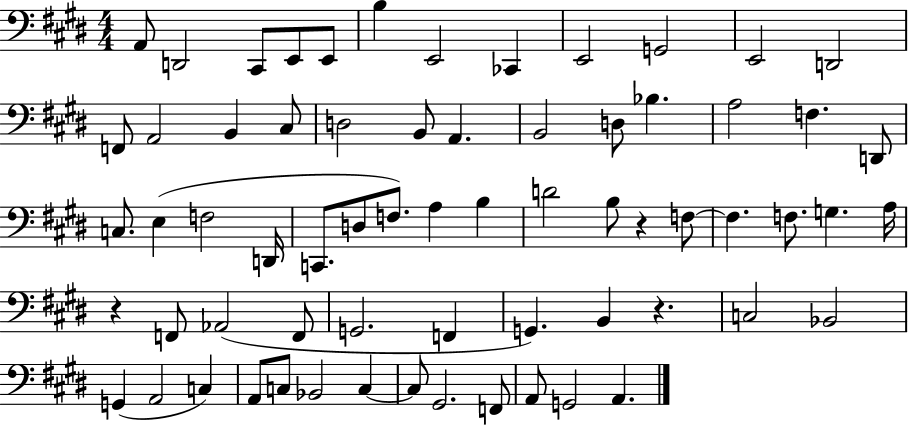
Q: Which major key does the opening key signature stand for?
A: E major